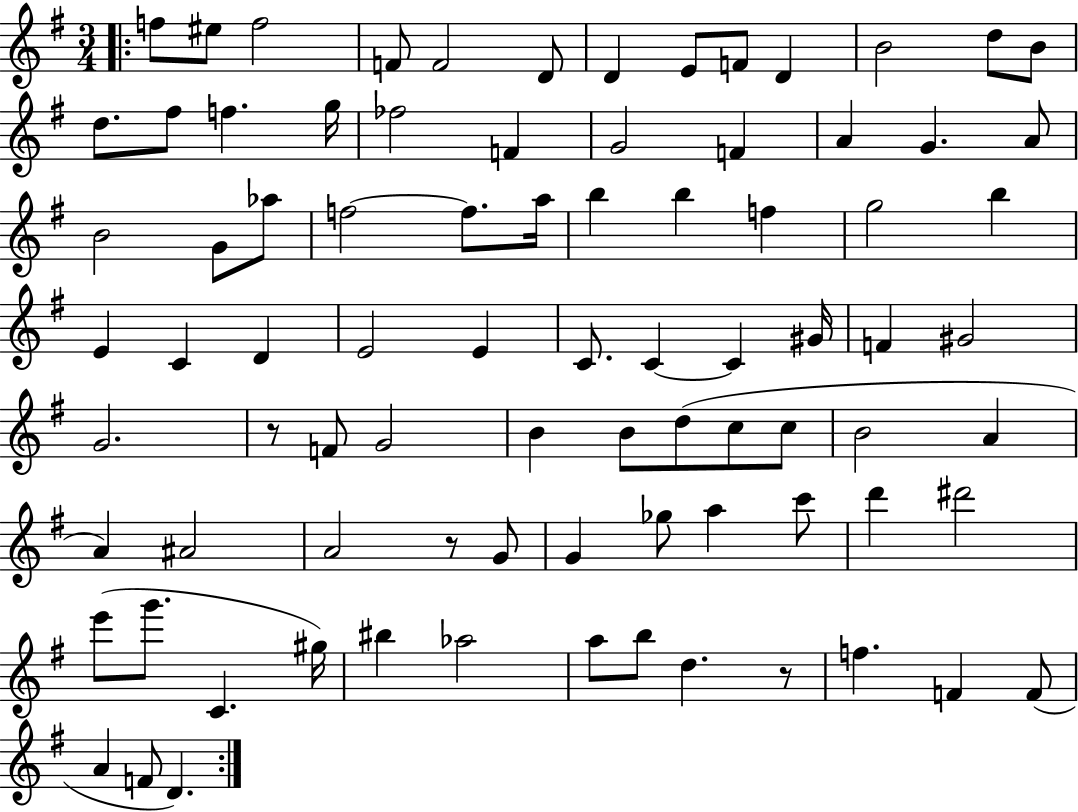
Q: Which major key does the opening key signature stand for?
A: G major